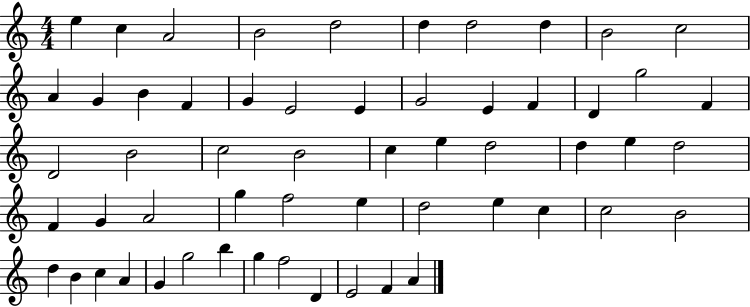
{
  \clef treble
  \numericTimeSignature
  \time 4/4
  \key c \major
  e''4 c''4 a'2 | b'2 d''2 | d''4 d''2 d''4 | b'2 c''2 | \break a'4 g'4 b'4 f'4 | g'4 e'2 e'4 | g'2 e'4 f'4 | d'4 g''2 f'4 | \break d'2 b'2 | c''2 b'2 | c''4 e''4 d''2 | d''4 e''4 d''2 | \break f'4 g'4 a'2 | g''4 f''2 e''4 | d''2 e''4 c''4 | c''2 b'2 | \break d''4 b'4 c''4 a'4 | g'4 g''2 b''4 | g''4 f''2 d'4 | e'2 f'4 a'4 | \break \bar "|."
}